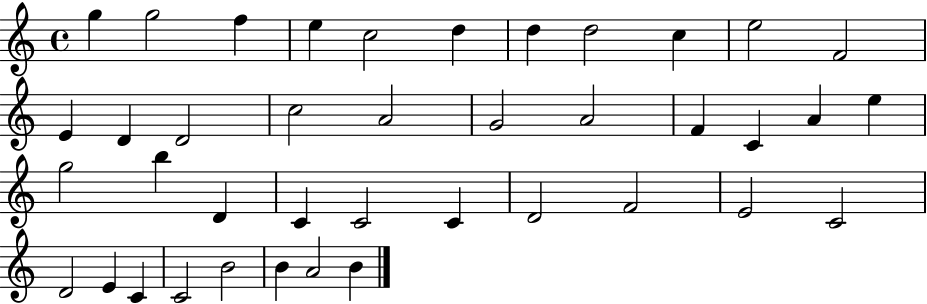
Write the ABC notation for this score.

X:1
T:
M:C
L:1/8
K:C
g2 g4 f2 | e2 c4 d2 | d2 d4 c2 | e4 F4 |
E2 D2 D4 | c4 A4 | G4 A4 | F2 C2 A2 e2 |
g4 b2 D2 | C2 C4 C2 | D4 F4 | E4 C4 |
D4 E2 C2 | C4 B4 | B2 A4 B2 |]